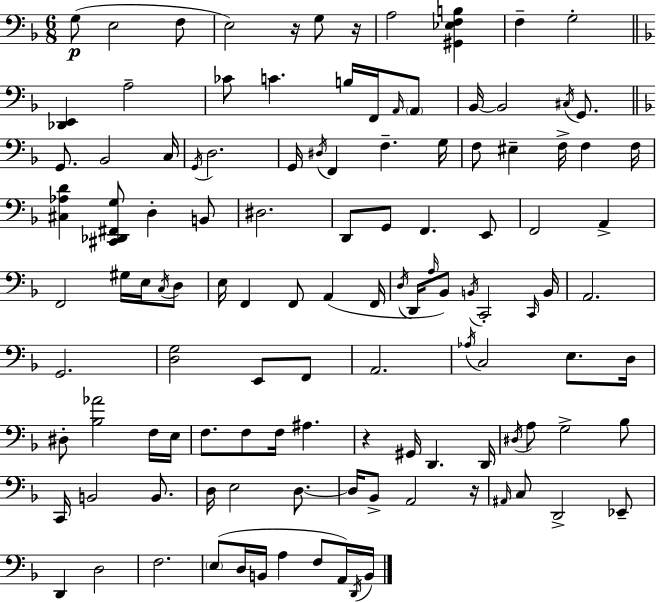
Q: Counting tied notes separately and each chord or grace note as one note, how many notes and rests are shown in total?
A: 118